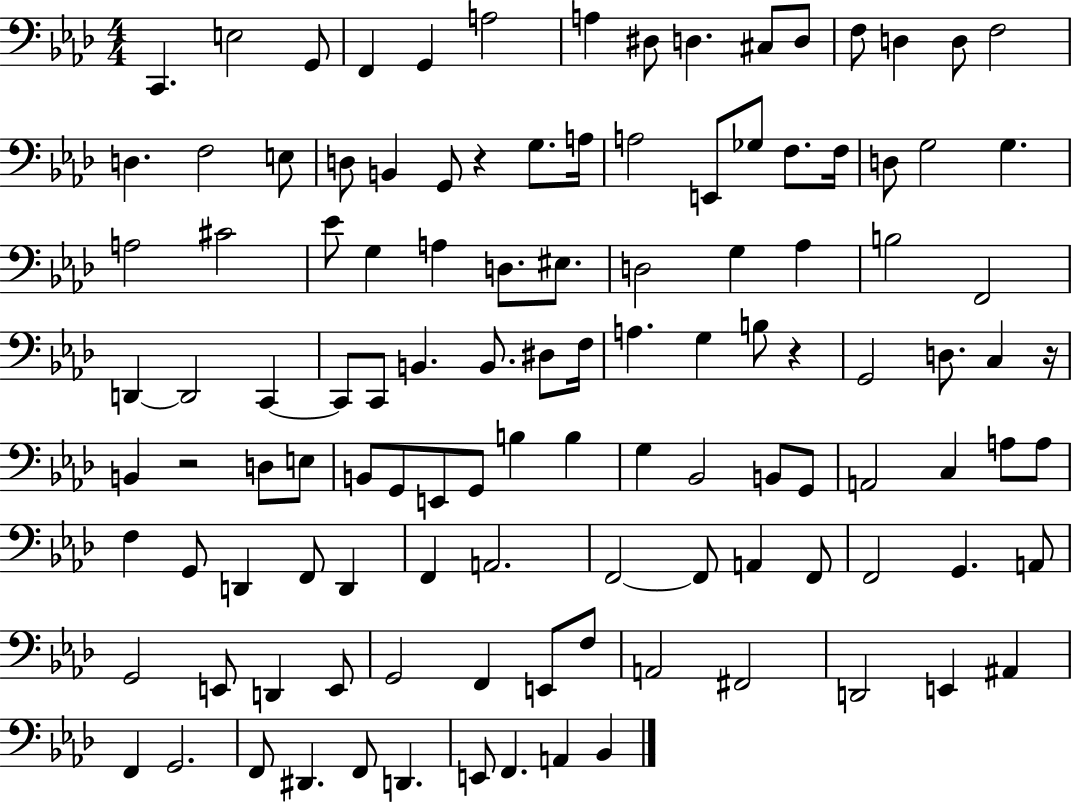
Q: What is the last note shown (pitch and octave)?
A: Bb2